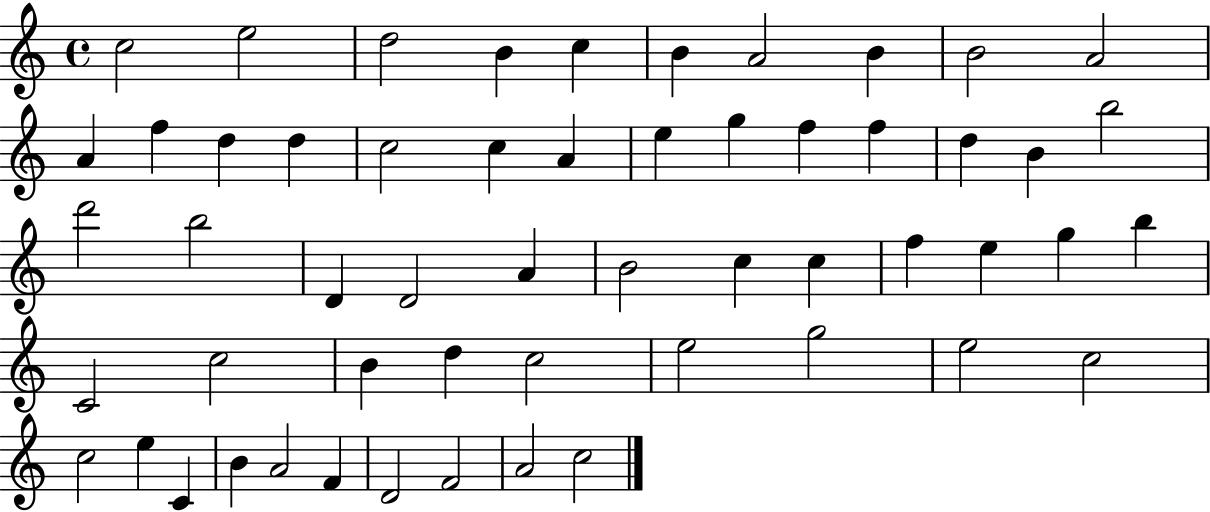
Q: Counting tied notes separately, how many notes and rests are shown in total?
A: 55